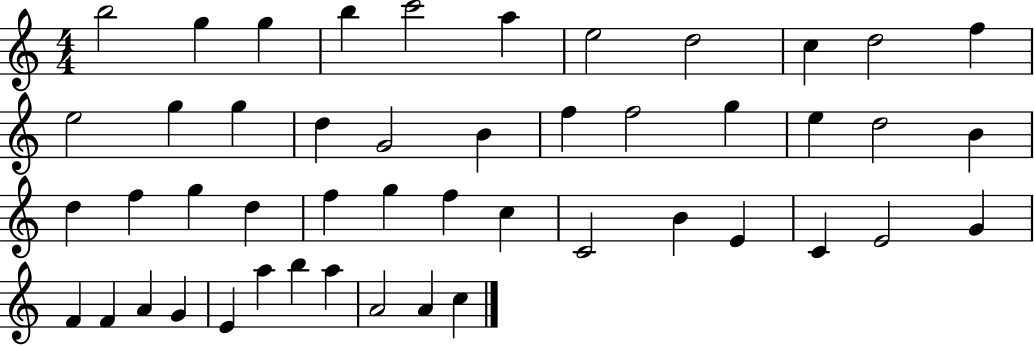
B5/h G5/q G5/q B5/q C6/h A5/q E5/h D5/h C5/q D5/h F5/q E5/h G5/q G5/q D5/q G4/h B4/q F5/q F5/h G5/q E5/q D5/h B4/q D5/q F5/q G5/q D5/q F5/q G5/q F5/q C5/q C4/h B4/q E4/q C4/q E4/h G4/q F4/q F4/q A4/q G4/q E4/q A5/q B5/q A5/q A4/h A4/q C5/q